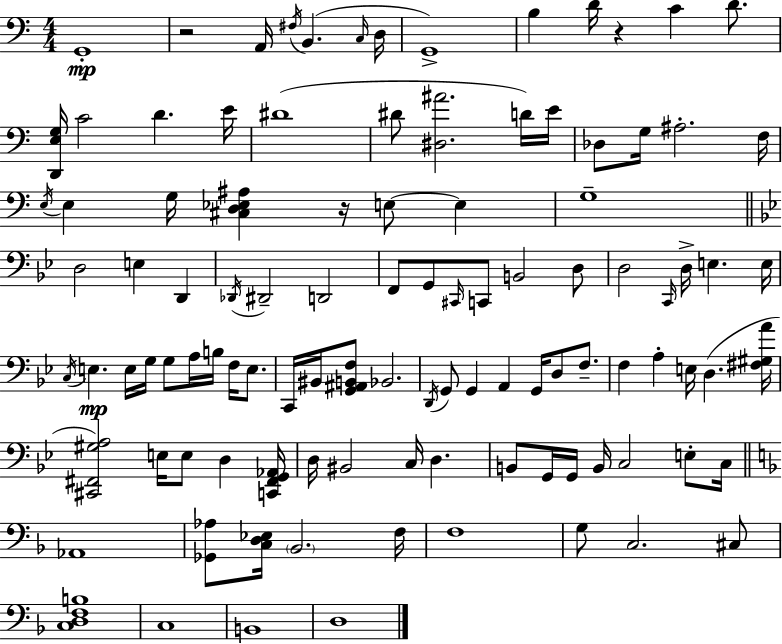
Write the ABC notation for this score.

X:1
T:
M:4/4
L:1/8
K:Am clef=bass
!mp!.G,,8 | z4 A,,/2 {/^F,/2} (B,,3 {C,/2} D,/2 | !accent!G,,8) | B,2 D/2 z2 C2 D3/2 |
[D,,E,G,]/2 C4 D3 E/2 | (^D8 | ^D [^D,^A]6 =D/2) E/2 | _D, G,/2 .^A,6 F,/2 |
{/E,/2} E,2 G,/2 [^C,D,_E,^A,]2 z/2 =E,- =E,2 | !tenuto!G,8 ||
K:Bb clef=bass
D,4 =E,2 D,,2 | {/_D,,/2} !tenuto!^D,,4 =D,,4 | F,, G,, {^C,,/2} =C,, =B,,4 D, | D,4 {C,,/2} !accent!D,/2 =E,3 =E,/2 |
{/C,/2} !mp!=E,3 =E,/2 G,/2 G, A,/2 =B,/2 F,/2 =E,3/2 | C,,/2 ^B,,/2 [G,,^A,,=B,,F,] _B,,6 | {/D,,/2} G,, G,,2 A,,2 G,,/2 D, !tenuto!F,3/2 | F,2 .A,2 =E,/2 (D,3 [^F,^G,A]/2 |
[^C,,^F,,^G,A,]4) =E,/2 =E, D,2 [=C,,^F,,=G,,_A,,]/2 | D,/2 ^B,,4 C,/2 D,3 | =B,, G,,/2 G,,/2 =B,,/2 C,4 .=E, C,/2 ||
K:Dm clef=bass
_A,,8 | [_G,,_A,] [C,D,_E,]/2 B,,6 F,/2 | F,8 | G, C,6 ^C, |
[C,D,F,=B,]8 | C,8 | =B,,8 | D,8 |]